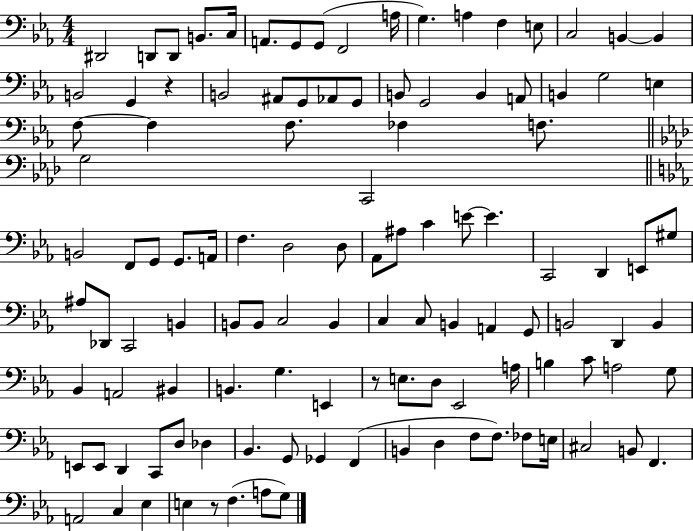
D#2/h D2/e D2/e B2/e. C3/s A2/e. G2/e G2/e F2/h A3/s G3/q. A3/q F3/q E3/e C3/h B2/q B2/q B2/h G2/q R/q B2/h A#2/e G2/e Ab2/e G2/e B2/e G2/h B2/q A2/e B2/q G3/h E3/q F3/e F3/q F3/e. Fb3/q F3/e. G3/h C2/h B2/h F2/e G2/e G2/e. A2/s F3/q. D3/h D3/e Ab2/e A#3/e C4/q E4/e E4/q. C2/h D2/q E2/e G#3/e A#3/e Db2/e C2/h B2/q B2/e B2/e C3/h B2/q C3/q C3/e B2/q A2/q G2/e B2/h D2/q B2/q Bb2/q A2/h B#2/q B2/q. G3/q. E2/q R/e E3/e. D3/e Eb2/h A3/s B3/q C4/e A3/h G3/e E2/e E2/e D2/q C2/e D3/e Db3/q Bb2/q. G2/e Gb2/q F2/q B2/q D3/q F3/e F3/e. Fb3/e E3/s C#3/h B2/e F2/q. A2/h C3/q Eb3/q E3/q R/e F3/q. A3/e G3/e